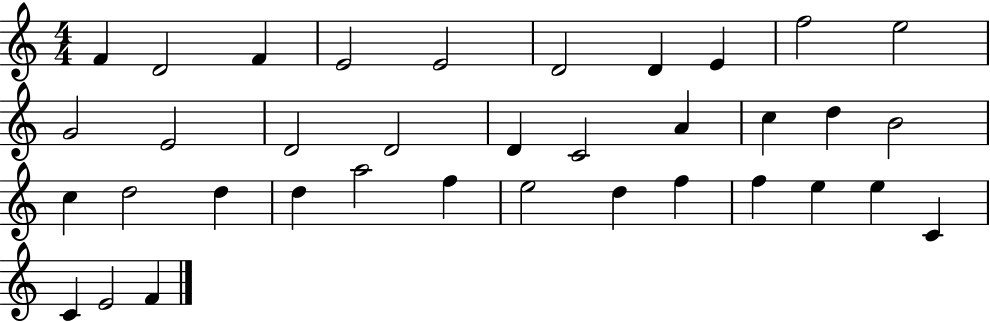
F4/q D4/h F4/q E4/h E4/h D4/h D4/q E4/q F5/h E5/h G4/h E4/h D4/h D4/h D4/q C4/h A4/q C5/q D5/q B4/h C5/q D5/h D5/q D5/q A5/h F5/q E5/h D5/q F5/q F5/q E5/q E5/q C4/q C4/q E4/h F4/q